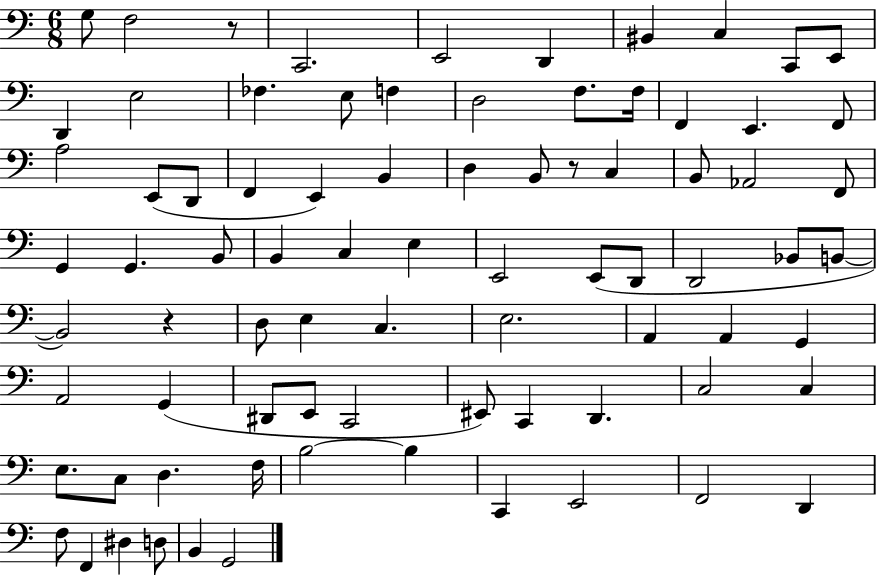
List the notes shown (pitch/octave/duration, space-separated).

G3/e F3/h R/e C2/h. E2/h D2/q B#2/q C3/q C2/e E2/e D2/q E3/h Fb3/q. E3/e F3/q D3/h F3/e. F3/s F2/q E2/q. F2/e A3/h E2/e D2/e F2/q E2/q B2/q D3/q B2/e R/e C3/q B2/e Ab2/h F2/e G2/q G2/q. B2/e B2/q C3/q E3/q E2/h E2/e D2/e D2/h Bb2/e B2/e B2/h R/q D3/e E3/q C3/q. E3/h. A2/q A2/q G2/q A2/h G2/q D#2/e E2/e C2/h E#2/e C2/q D2/q. C3/h C3/q E3/e. C3/e D3/q. F3/s B3/h B3/q C2/q E2/h F2/h D2/q F3/e F2/q D#3/q D3/e B2/q G2/h